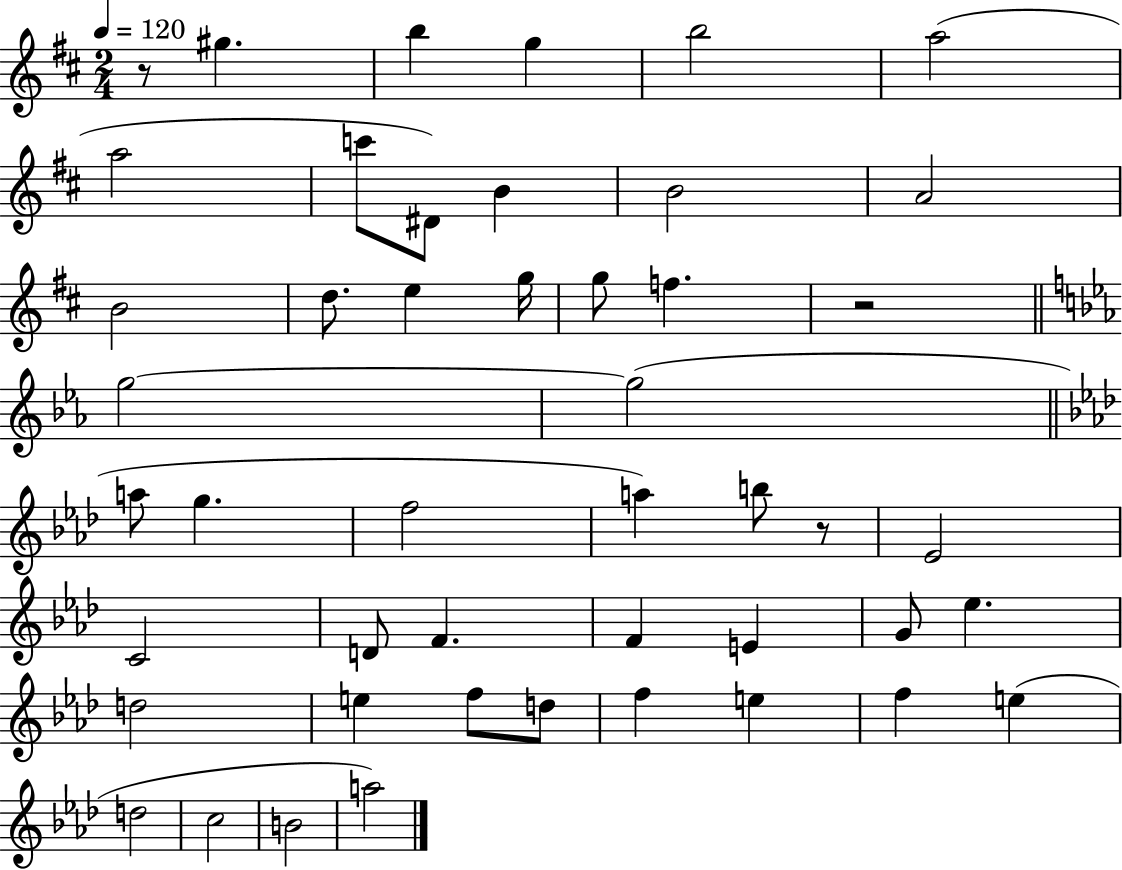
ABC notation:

X:1
T:
M:2/4
L:1/8
Q:1/4=120
K:D
z ^g3 | b2 g2 | b4 | (a4 |
a4 | =c' ^D) B2 | B4 | A4 |
B4 | d3/2 e2 g/2 | g =f3 | z4 ||
K:Eb
g4- | (g4 ||
K:Fm
=a g3 | f4 | =a2) =b z | E4 |
C4 | =D F3 | F2 =E2 | G e3 |
=d4 | =e2 f =d | f2 =e2 | f2 (=e2 |
=d4 | c4 | =B4 | =a4) |]